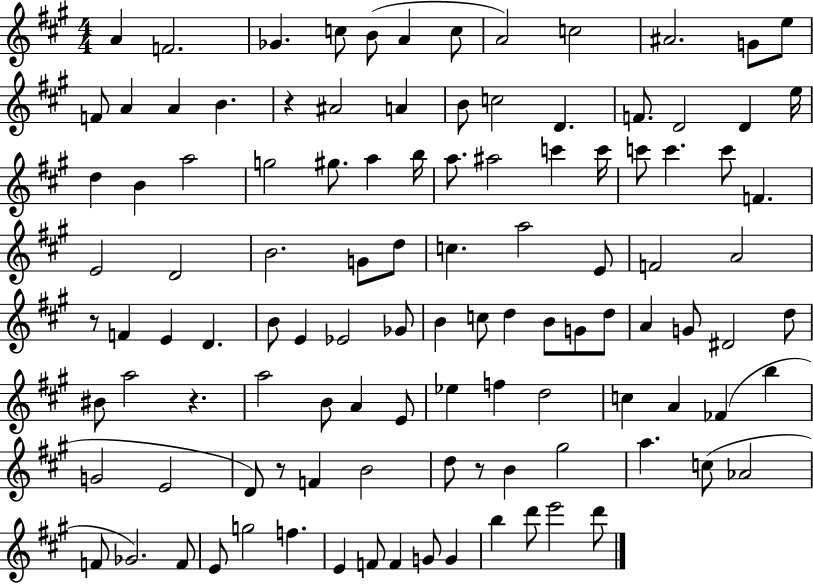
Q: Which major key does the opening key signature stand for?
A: A major